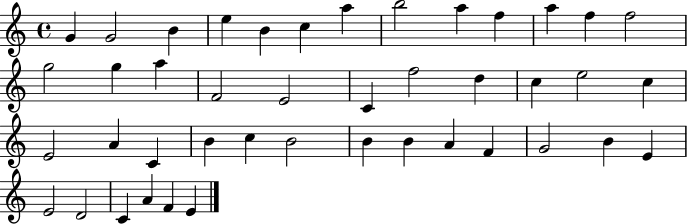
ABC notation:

X:1
T:
M:C
L:1/8
K:C
G2 G4 B2 | e2 B2 c2 a2 | b4 a2 f2 | a2 f2 f4 |
g4 g2 a2 | F4 E4 | C2 f4 d2 | c2 e4 c2 |
E4 A2 C2 | B2 c2 B4 | B2 B2 A2 F2 | G4 B2 E2 |
E4 D4 | C2 A2 F2 E2 |]